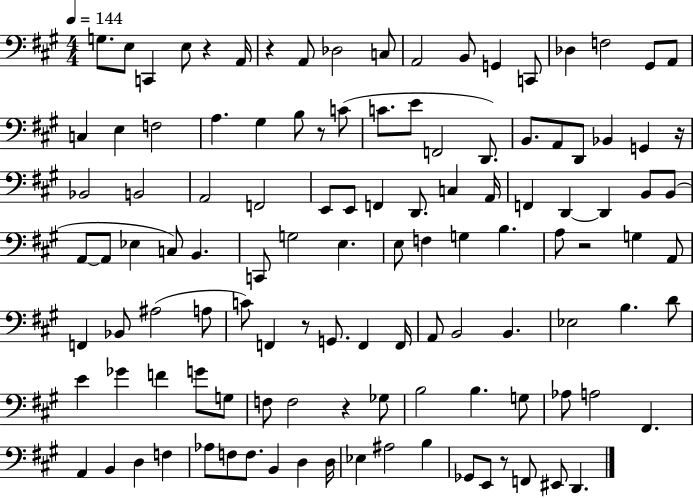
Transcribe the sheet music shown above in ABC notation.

X:1
T:
M:4/4
L:1/8
Q:1/4=144
K:A clef=bass
=G,3/2 E, =C,,2 E, z2 A,,/2 | z2 A,, _D,4 =C, | A,,4 B,, =G,,2 =C,, | _D,2 =F,4 G,, A,, |
=C,2 E,2 =F,4 | A,3 G,2 B, z (=C | =C3/2 E =F,,4 D,,3/2) | B,,3/2 A,, D,, _B,,2 =G,,2 z/2 |
_B,,4 =B,,4 | A,,4 =F,,4 | E,, E,, =F,,2 D,,3/2 =C,2 A,,/2 | =F,,2 D,,2- D,,2 B,, (B,, |
A,,- A,, _E,2 =C,) B,,3 | =C,, =G,4 E,3 | E, =F,2 =G,2 B,3 | A, z4 =G,2 A,, |
=F,,2 _B,, (^A,4 =A, | =C) =F,,2 z =G,,3/2 =F,,2 =F,,/2 | A,, B,,4 B,,3 | _E,4 B,3 D |
E2 _G2 =F2 =G =G, | =F, =F,4 z2 _G, | B,4 B,3 =G, | _A, =A,4 F,,3 |
A,,2 B,,2 D,2 =F,2 | _A, =F, =F,3/2 B,,2 D,2 D,/2 | _E,2 ^A,4 B,2 | _G,, E,, z =F,, ^E,, D,,3 |]